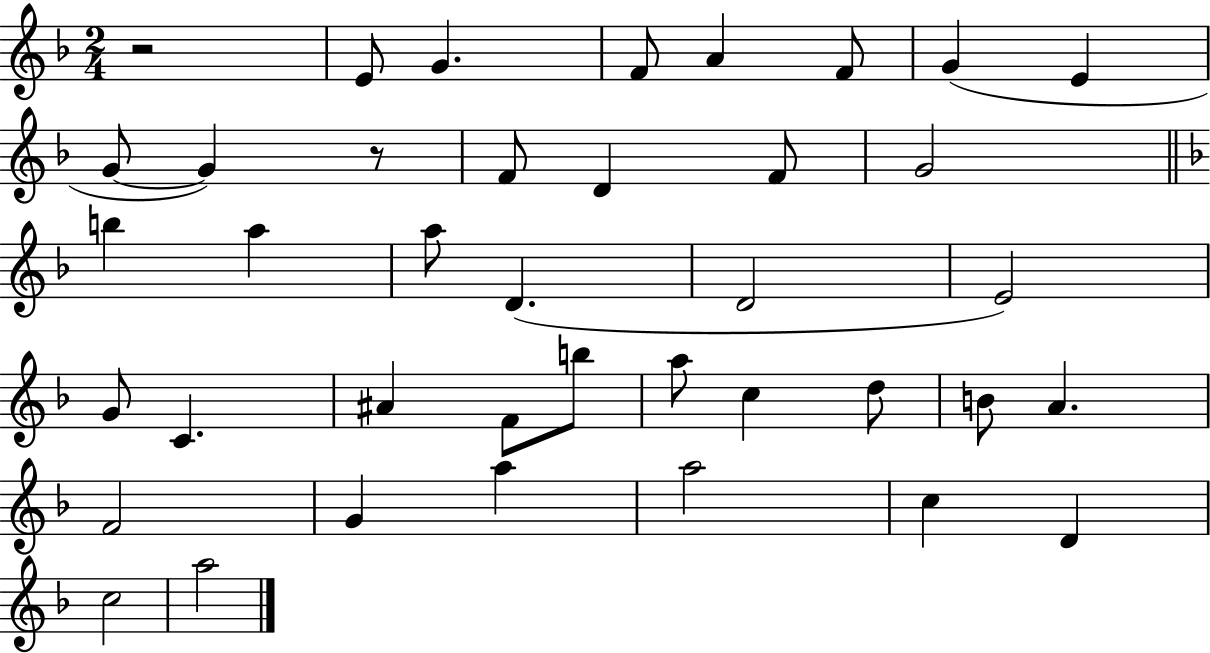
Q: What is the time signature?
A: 2/4